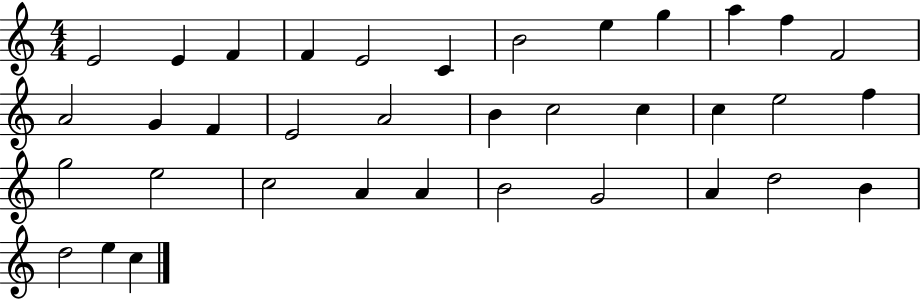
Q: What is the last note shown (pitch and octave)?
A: C5